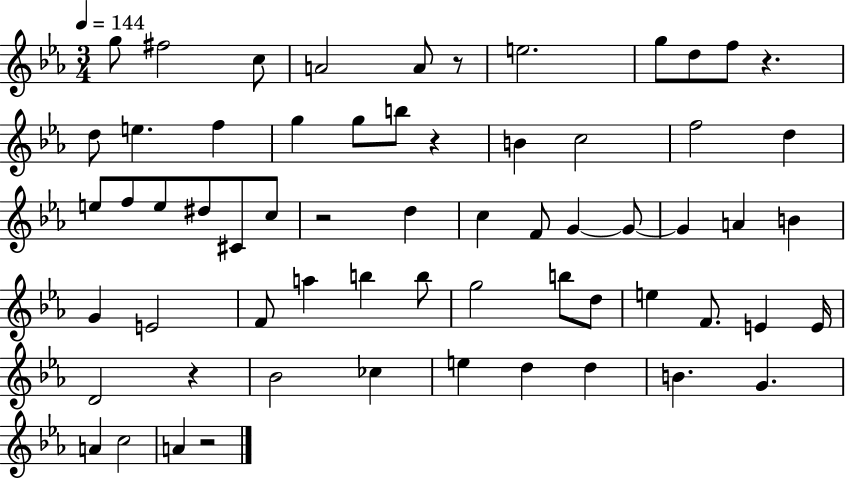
X:1
T:
M:3/4
L:1/8
Q:1/4=144
K:Eb
g ^f4 c | =A4 =A z | =e6 | g d f z3 |
d =e3 f2 | g2 g =b z2 | =B2 c4 | f4 d2 |
=e f =e ^d ^C =c | z4 d2 | c2 F G2- G- | G2 =A2 =B2 |
G2 =E4 | F =a2 =b2 =b | g4 =b d | =e2 F3/2 =E2 =E/2 |
D4 z2 | B4 _c2 | =e2 d2 d2 | =B3 G3 |
=A2 c4 | =A2 z4 |]